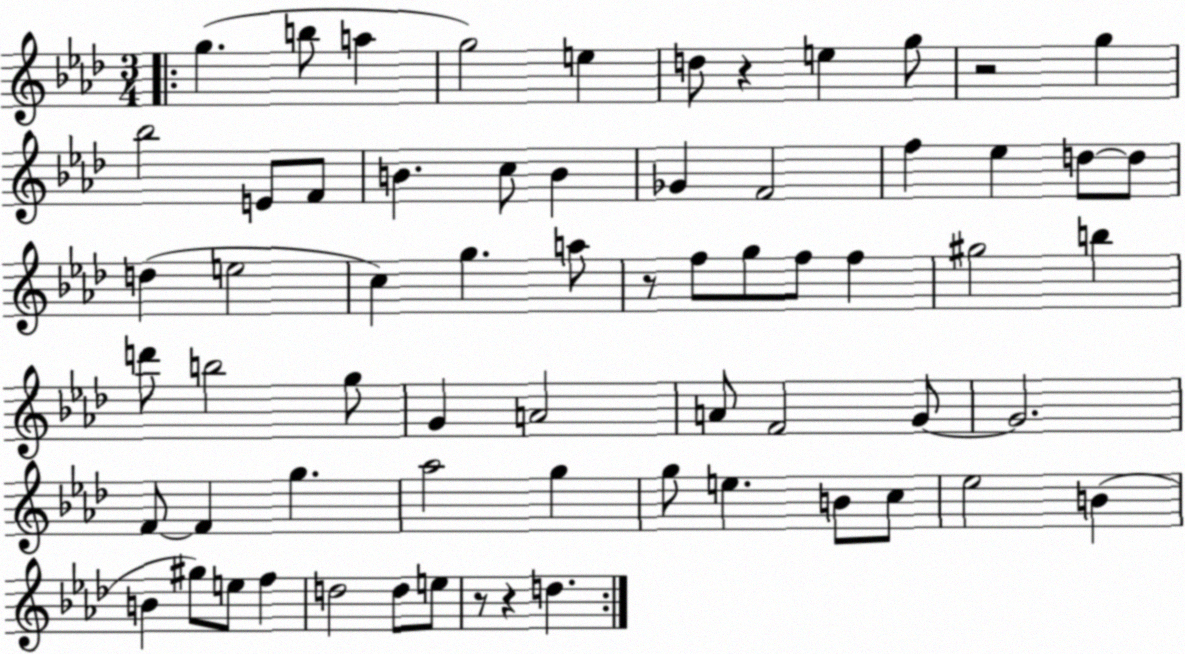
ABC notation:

X:1
T:
M:3/4
L:1/8
K:Ab
|: (g3 =b =a2 | g4) =e2 | =d z2 =e2 g | z4 g2 |
b4 =E F | =B3 c =B2 | _G2 F4 | f2 e2 =d- =d |
(=d2 =e4 | c2) g3 =a | z f g f f2 | ^g4 =b2 |
=d' =b4 g | G2 =A4 | =A F4 G- | G6 |
F- F2 g3 | a4 g2 | g =e3 =B c | e4 (=B2 |
=B2 ^g) =e f2 | =d4 =d =e | z z2 =d3 :|